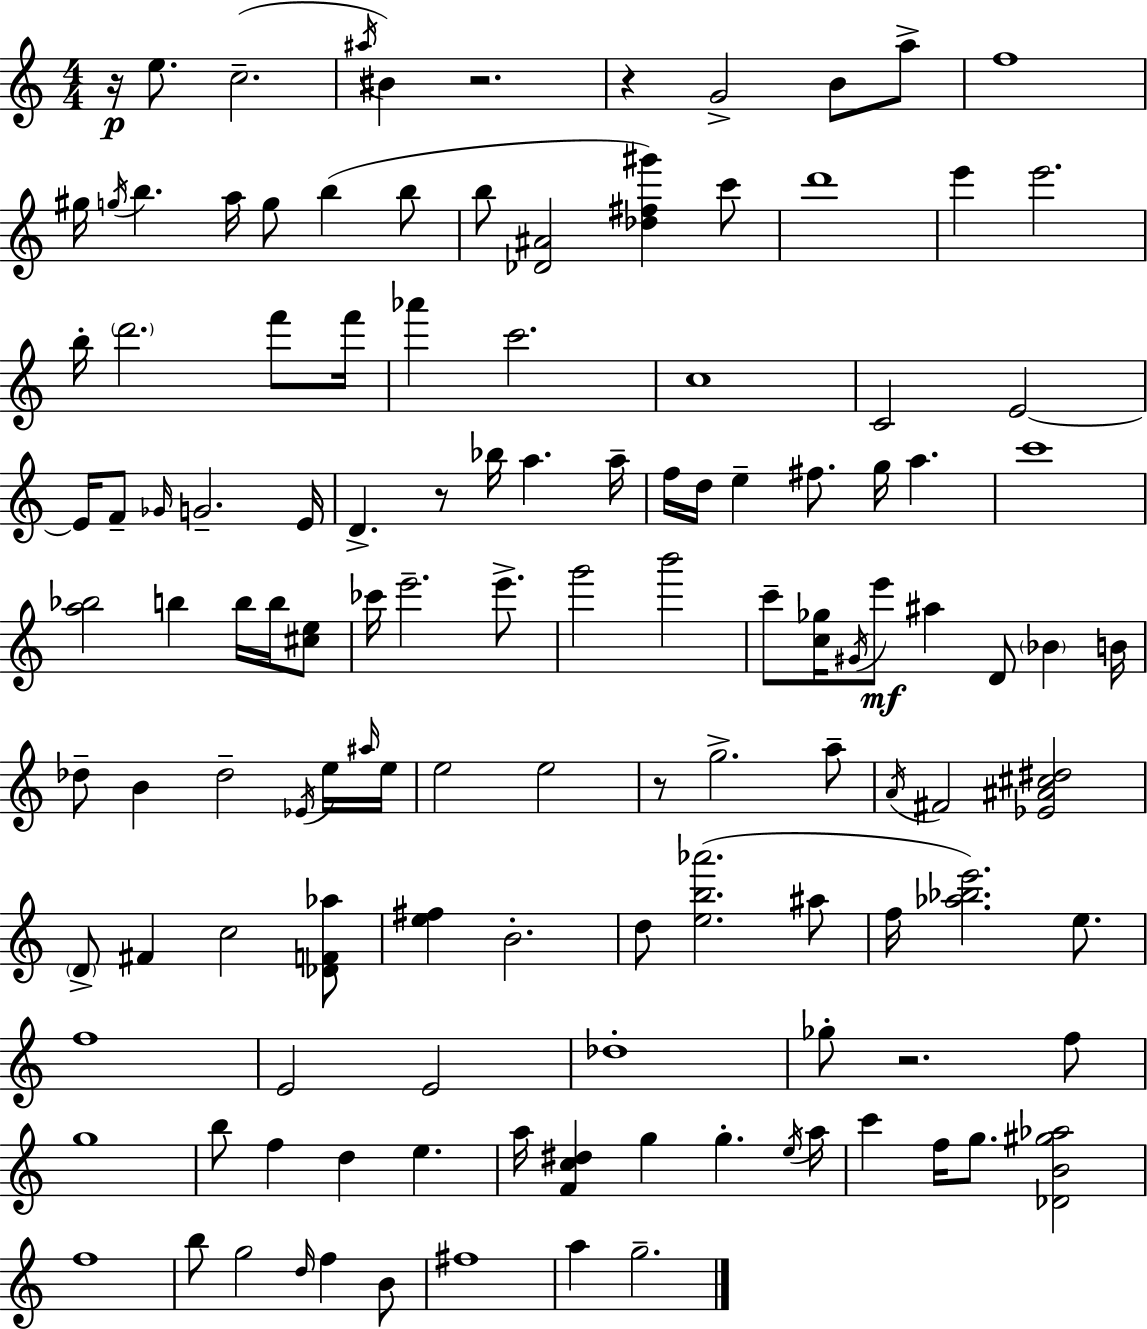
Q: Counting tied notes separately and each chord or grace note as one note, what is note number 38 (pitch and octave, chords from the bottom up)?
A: Bb5